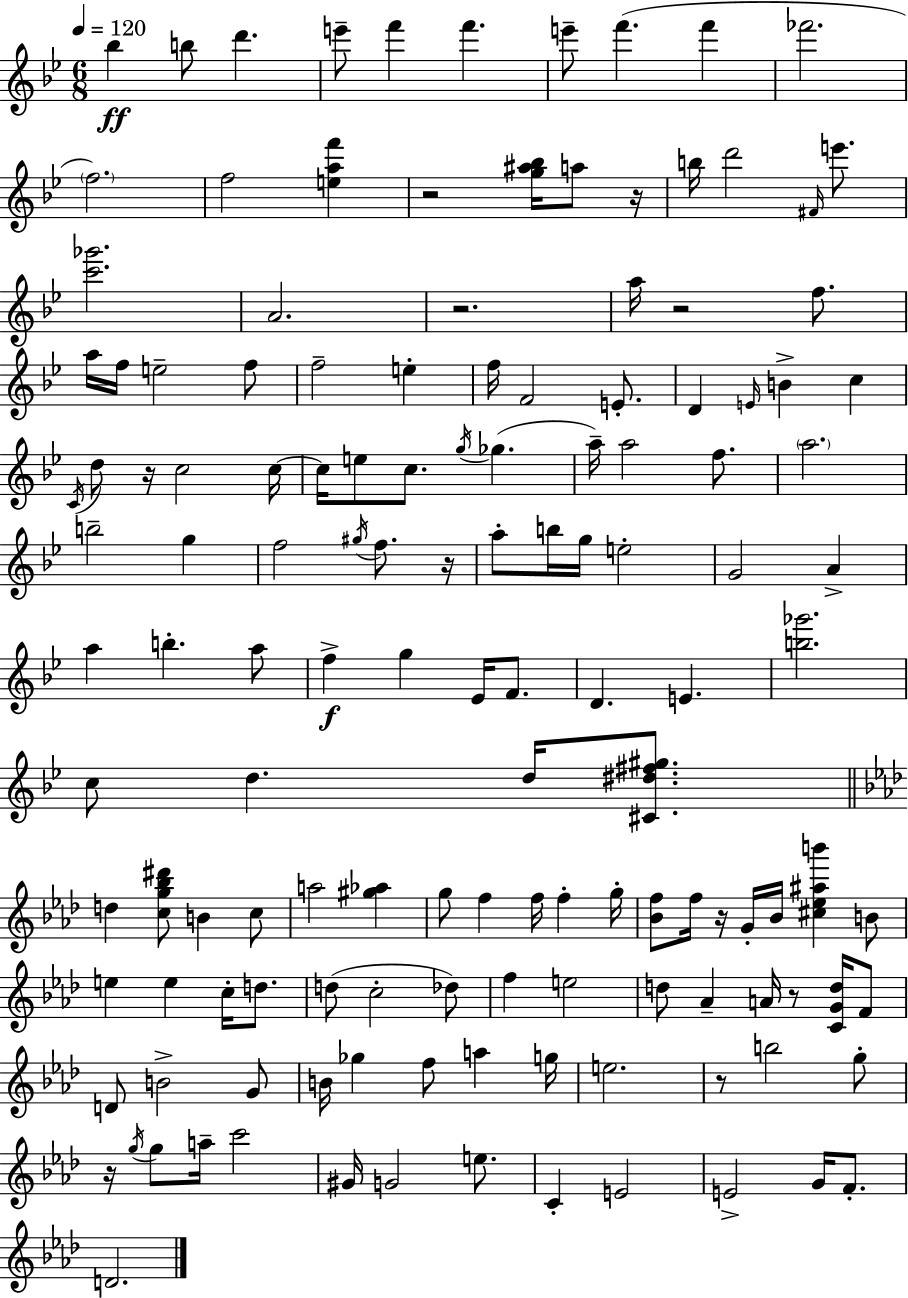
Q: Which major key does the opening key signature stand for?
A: Bb major